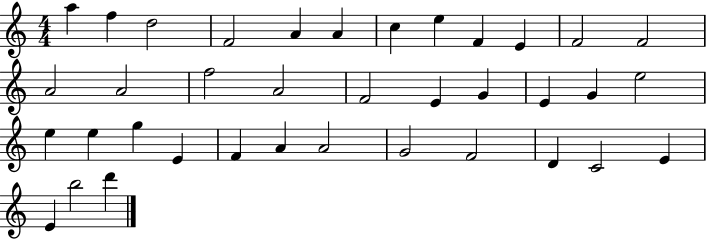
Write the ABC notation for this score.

X:1
T:
M:4/4
L:1/8
K:C
a2 f2 d4 | F4 A2 A2 | c2 e2 F2 E2 | F4 F4 |
A4 A4 | f4 A4 | F4 E2 G2 | E2 G2 e4 |
e2 e2 g2 E2 | F2 A2 A4 | G4 F4 | D2 C4 E2 |
E2 b4 d'2 |]